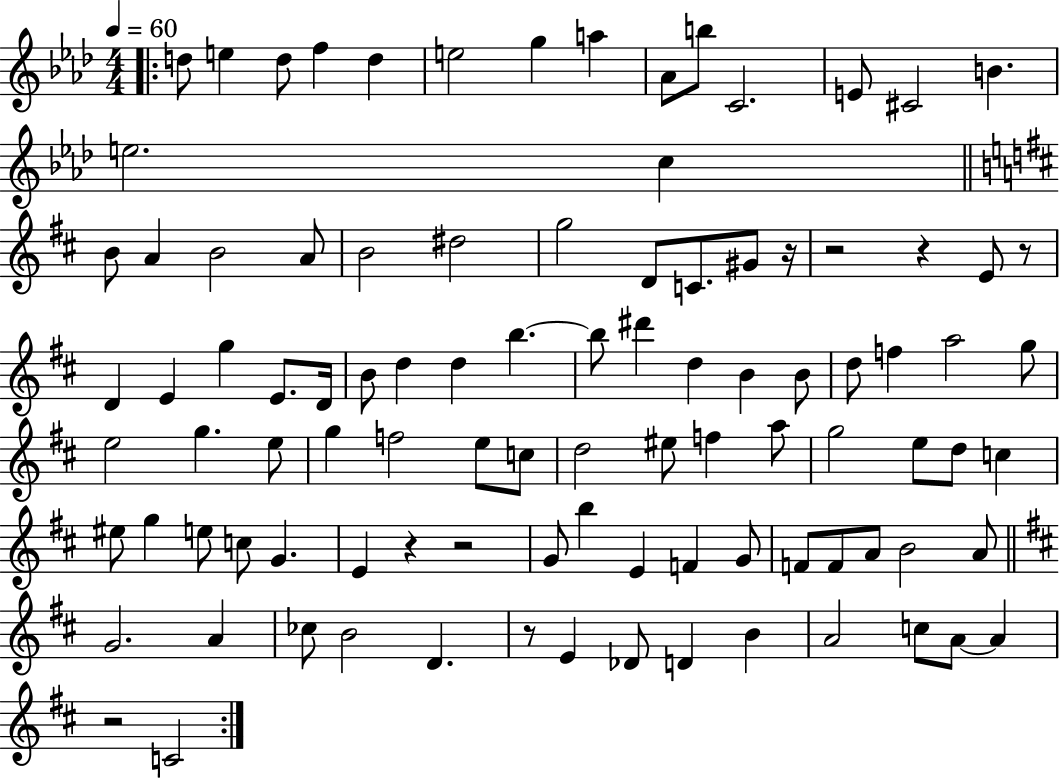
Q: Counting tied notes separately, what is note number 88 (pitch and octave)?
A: A4